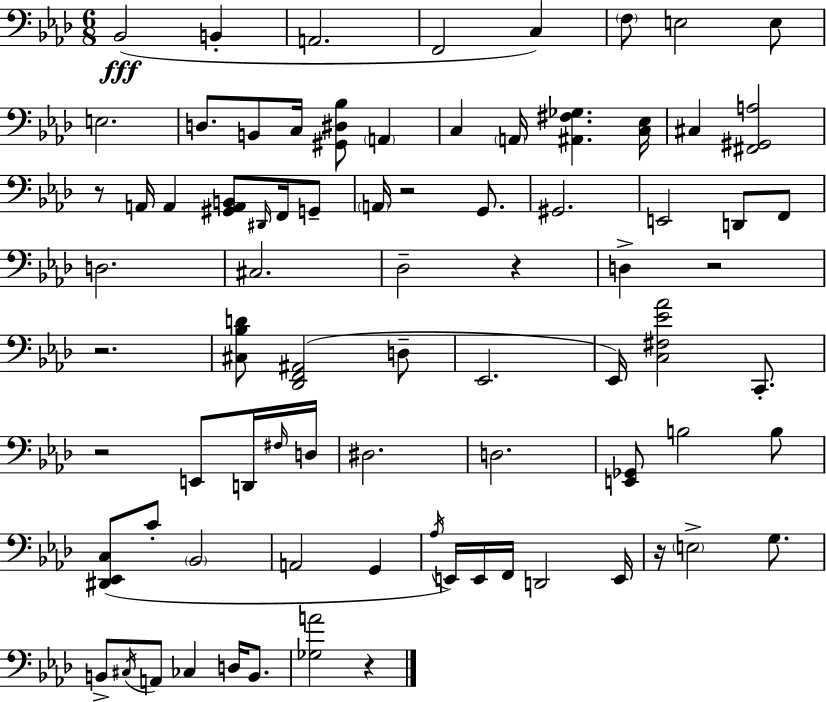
Bb2/h B2/q A2/h. F2/h C3/q F3/e E3/h E3/e E3/h. D3/e. B2/e C3/s [G#2,D#3,Bb3]/e A2/q C3/q A2/s [A#2,F#3,Gb3]/q. [C3,Eb3]/s C#3/q [F#2,G#2,A3]/h R/e A2/s A2/q [G#2,A2,B2]/e {D#2/s} F2/s G2/e A2/s R/h G2/e. G#2/h. E2/h D2/e F2/e D3/h. C#3/h. Db3/h R/q D3/q R/h R/h. [C#3,Bb3,D4]/e [Db2,F2,A#2]/h D3/e Eb2/h. Eb2/s [C3,F#3,Eb4,Ab4]/h C2/e. R/h E2/e D2/s {F#3/s} D3/s D#3/h. D3/h. [E2,Gb2]/e B3/h B3/e [D#2,Eb2,C3]/e C4/e Bb2/h A2/h G2/q {Ab3/s} E2/s E2/s F2/s D2/h E2/s R/s E3/h G3/e. B2/e {C#3/s} A2/e Cb3/q D3/s B2/e. [Gb3,A4]/h R/q